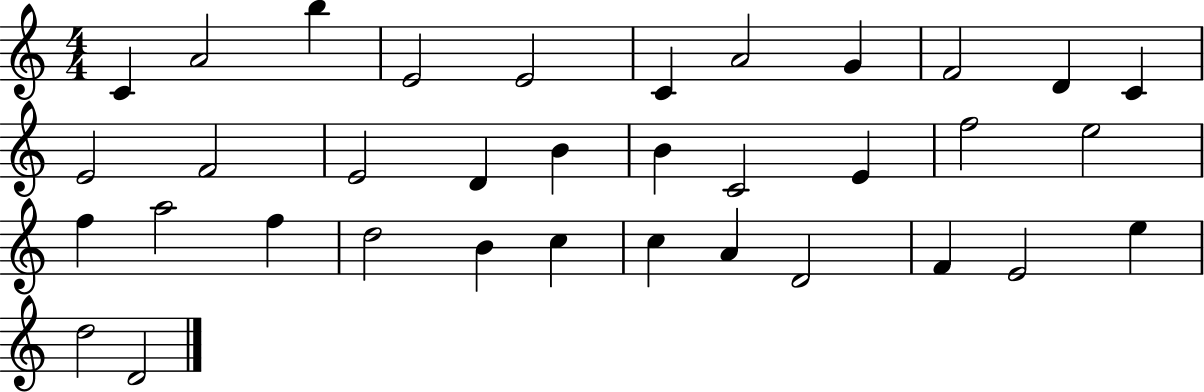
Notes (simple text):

C4/q A4/h B5/q E4/h E4/h C4/q A4/h G4/q F4/h D4/q C4/q E4/h F4/h E4/h D4/q B4/q B4/q C4/h E4/q F5/h E5/h F5/q A5/h F5/q D5/h B4/q C5/q C5/q A4/q D4/h F4/q E4/h E5/q D5/h D4/h